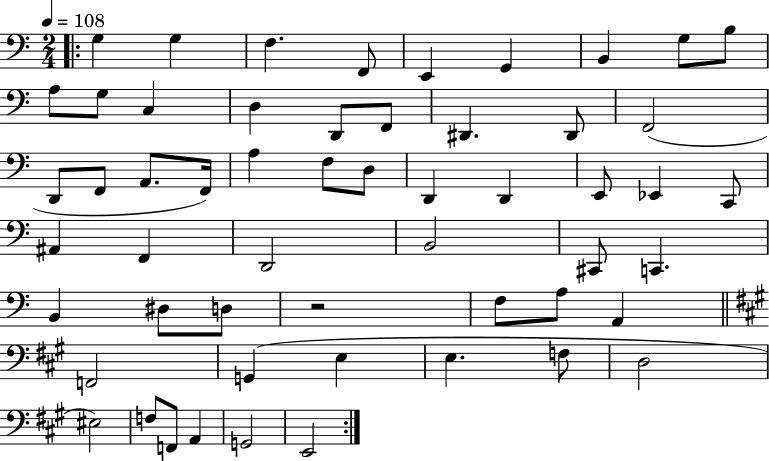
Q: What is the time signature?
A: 2/4